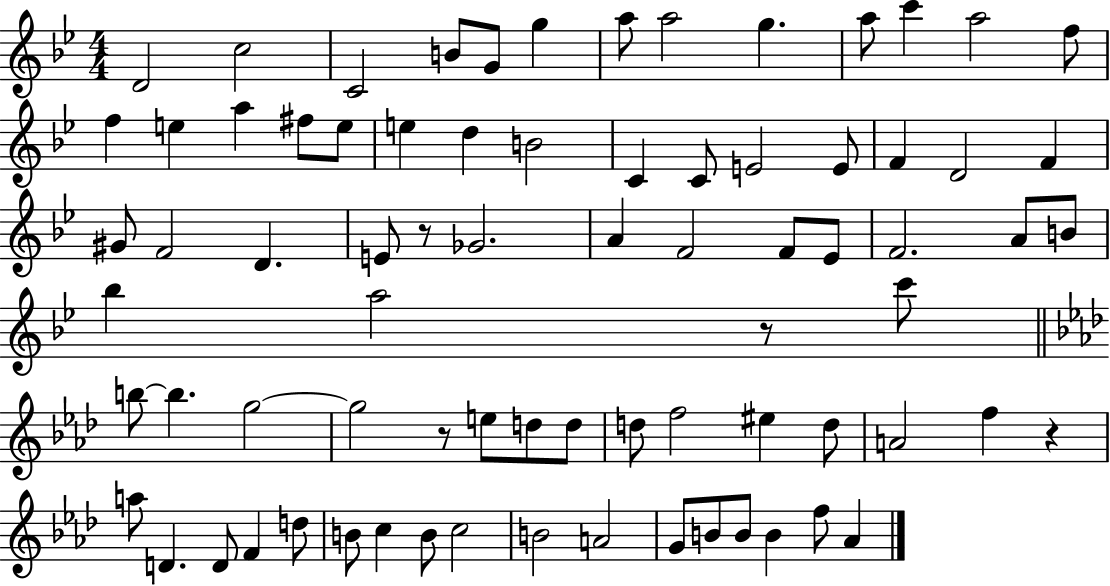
{
  \clef treble
  \numericTimeSignature
  \time 4/4
  \key bes \major
  d'2 c''2 | c'2 b'8 g'8 g''4 | a''8 a''2 g''4. | a''8 c'''4 a''2 f''8 | \break f''4 e''4 a''4 fis''8 e''8 | e''4 d''4 b'2 | c'4 c'8 e'2 e'8 | f'4 d'2 f'4 | \break gis'8 f'2 d'4. | e'8 r8 ges'2. | a'4 f'2 f'8 ees'8 | f'2. a'8 b'8 | \break bes''4 a''2 r8 c'''8 | \bar "||" \break \key aes \major b''8~ b''4. g''2~ | g''2 r8 e''8 d''8 d''8 | d''8 f''2 eis''4 d''8 | a'2 f''4 r4 | \break a''8 d'4. d'8 f'4 d''8 | b'8 c''4 b'8 c''2 | b'2 a'2 | g'8 b'8 b'8 b'4 f''8 aes'4 | \break \bar "|."
}